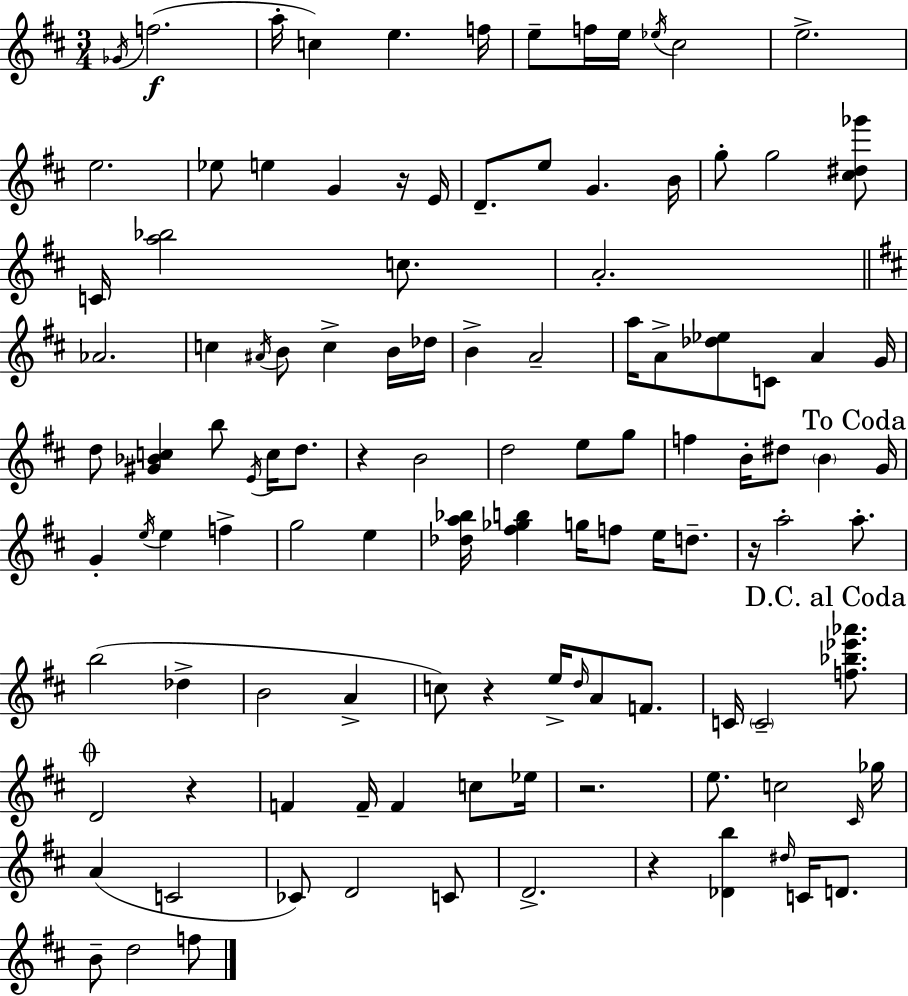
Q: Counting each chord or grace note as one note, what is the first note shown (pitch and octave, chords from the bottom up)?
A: Gb4